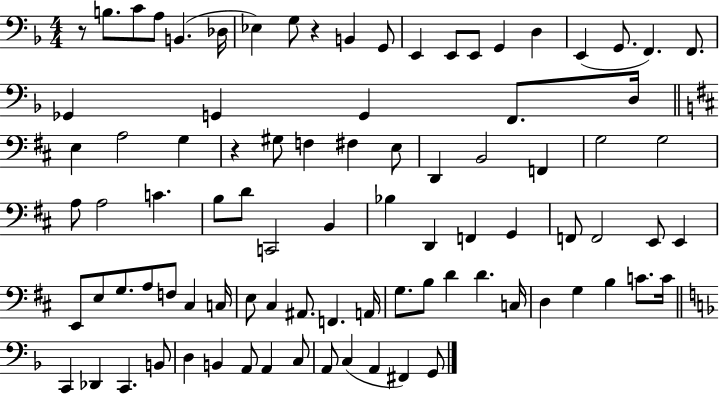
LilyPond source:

{
  \clef bass
  \numericTimeSignature
  \time 4/4
  \key f \major
  r8 b8. c'8 a8 b,4.( des16 | ees4) g8 r4 b,4 g,8 | e,4 e,8 e,8 g,4 d4 | e,4( g,8. f,4.) f,8. | \break ges,4 g,4 g,4 f,8. d16 | \bar "||" \break \key b \minor e4 a2 g4 | r4 gis8 f4 fis4 e8 | d,4 b,2 f,4 | g2 g2 | \break a8 a2 c'4. | b8 d'8 c,2 b,4 | bes4 d,4 f,4 g,4 | f,8 f,2 e,8 e,4 | \break e,8 e8 g8. a8 f8 cis4 c16 | e8 cis4 ais,8. f,4. a,16 | g8. b8 d'4 d'4. c16 | d4 g4 b4 c'8. c'16 | \break \bar "||" \break \key d \minor c,4 des,4 c,4. b,8 | d4 b,4 a,8 a,4 c8 | a,8 c4( a,4 fis,4) g,8 | \bar "|."
}